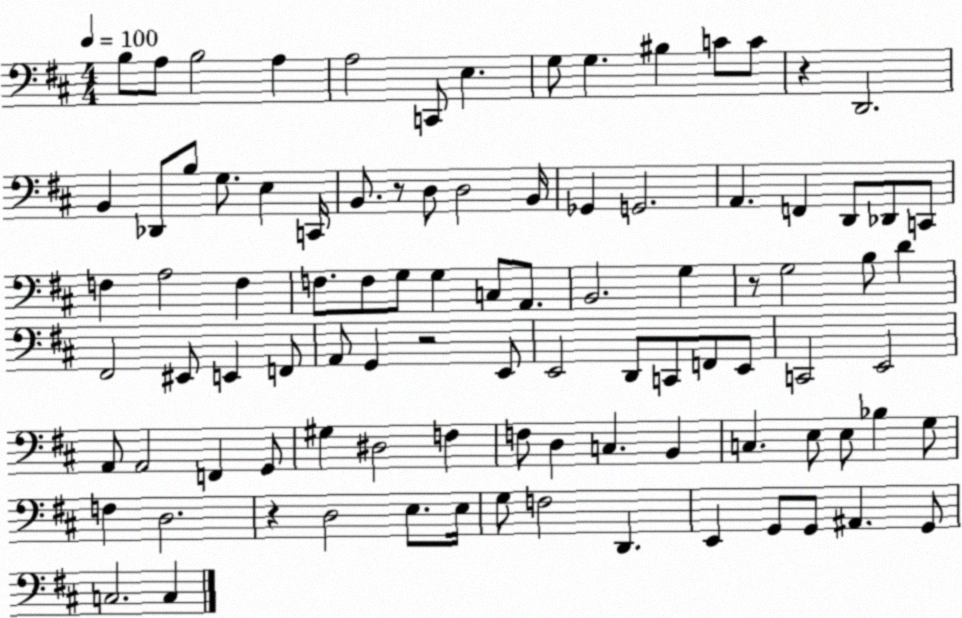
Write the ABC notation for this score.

X:1
T:
M:4/4
L:1/8
Q:1/4=100
K:D clef=bass
B, A, B,4 A,2 | A,4 =C,, E,3 | G, G,3 ^B,2 =C =C | z2 D,,6 |
B,,2 _D,, B, G,3/2 E,2 =C,,/2 | B,,3/2 z D, D,4 B,,/2 | _G,,2 =G,,6 | A,,3 =F,,2 D,, _D,, =C,, |
=F,2 A,4 =F,2 | =F,3/2 =F, G, G,2 =C, A,,3/2 | B,,6 G,2 | z G,4 B, D2 |
F,,4 ^E,, =E,,2 =F,, | A,, G,,2 z4 E,, | E,,4 D,, =C,, =F,, E,, | =C,,4 E,,4 |
A,, A,,4 =F,,2 G,, | ^G,2 ^D,4 =F,2 | =F, D,2 =C,3 B,,2 | =C,3 E, E, _B,2 G, |
=F,2 D,6 | z2 D,4 E,3/2 E,/2 | G, =F,4 D,,3 | E,,2 G,, G,, ^A,,3 G,, |
=C,6 =C,2 |]